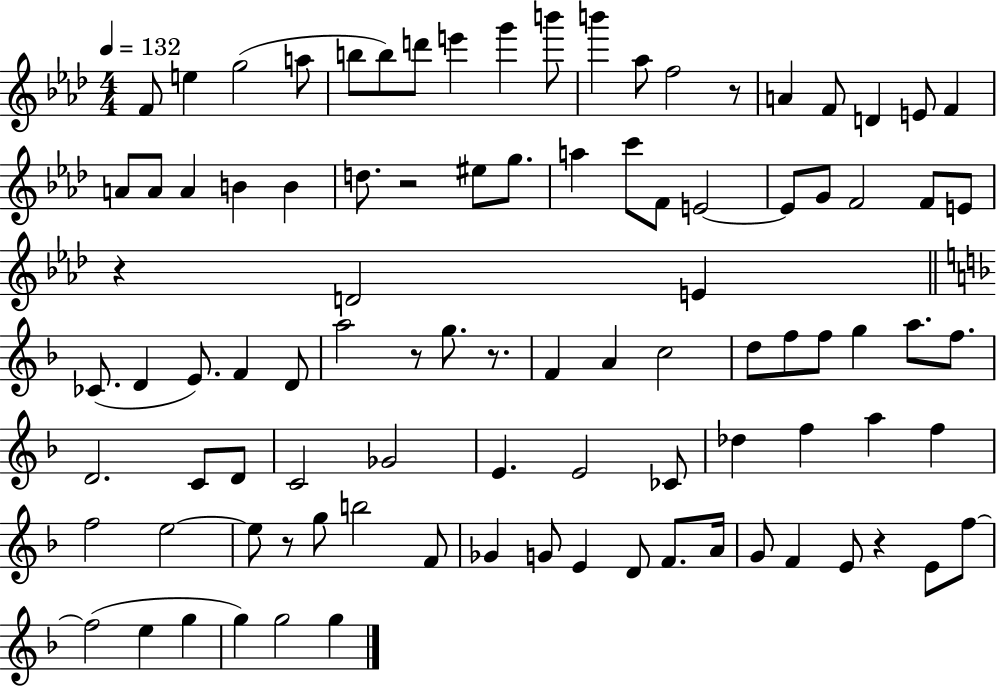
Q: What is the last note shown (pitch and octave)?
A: G5